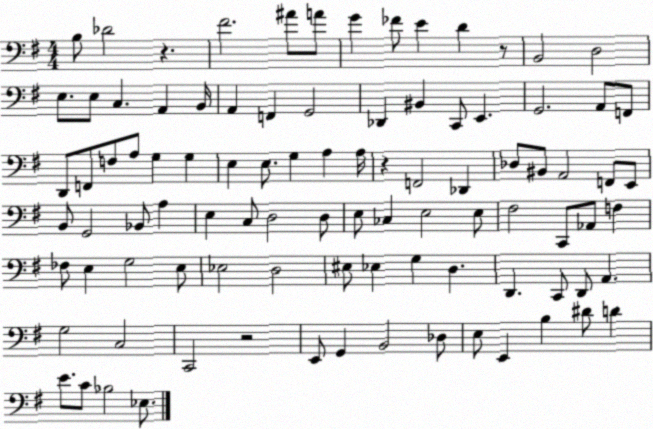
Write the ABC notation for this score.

X:1
T:
M:4/4
L:1/8
K:G clef=bass
B, _D4 z3 | F6 ^A =A | G2 _F E2 D2 z | B,,4 D,4 |
E,3/2 E, C,3 A,,2 B,,/2 | A,,2 =F,,2 G,,4 | _D,,2 ^B,,2 C,, E,,3 | G,,6 A,, =F,, |
D,, =F,, =F, A, G,2 G,2 | E,2 E,3/2 G,2 A,2 A,/2 | z2 =F,,4 _D,,2 | _D, ^B,, A,,4 =F,, E,, |
B,, G,,4 _B,, A,2 | E,2 C, D,4 D, | E, _C,2 E,4 E, | F,4 C,, _A,, =F,2 |
_F, E,2 G,4 E, | _E,4 D,4 | ^E, _E,2 G,2 D,3 | D,,3 C,, D,, A,,3 |
G,4 C,4 | C,,4 z4 | E,, G,,2 B,,4 _D, | E, E,,2 B,2 ^D =D2 |
E3/2 C _B,4 _E,3/2 |]